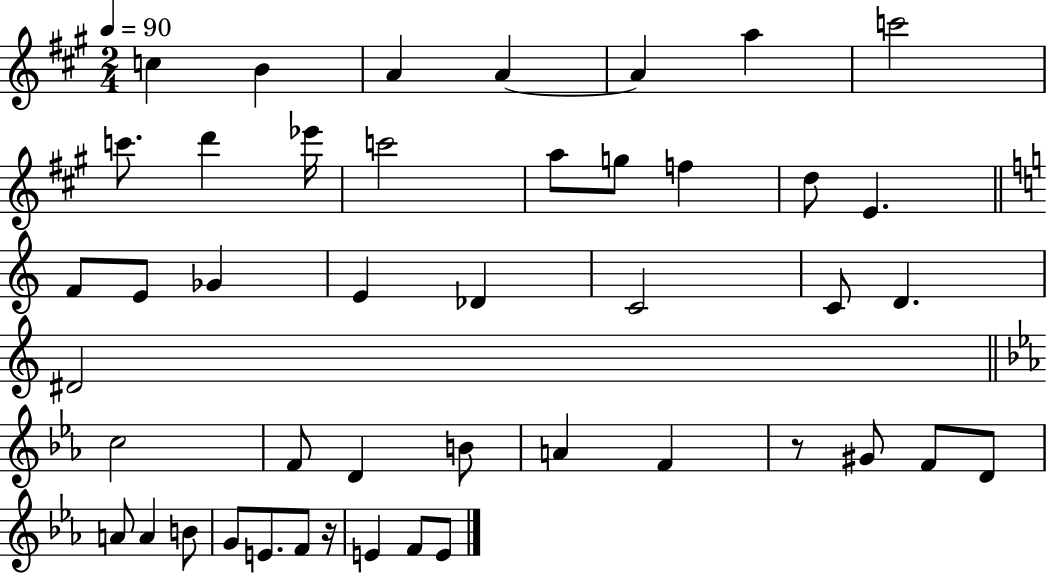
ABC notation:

X:1
T:
M:2/4
L:1/8
Q:1/4=90
K:A
=c2 B2 | A2 A2- | A2 a2 | =c'4 |
=c'3/2 d'2 _e'/2 | =c'4 | a =g =f2 | d E3 ||
K:Am
F E _G2 | E2 _D2 | C4 | C D3 |
^D4 ||
K:Cm
c4 | F D2 =B | =A2 F2 | z ^G F D |
=A =A2 =B | G =E3/2 F z/2 | =E2 F =E |]